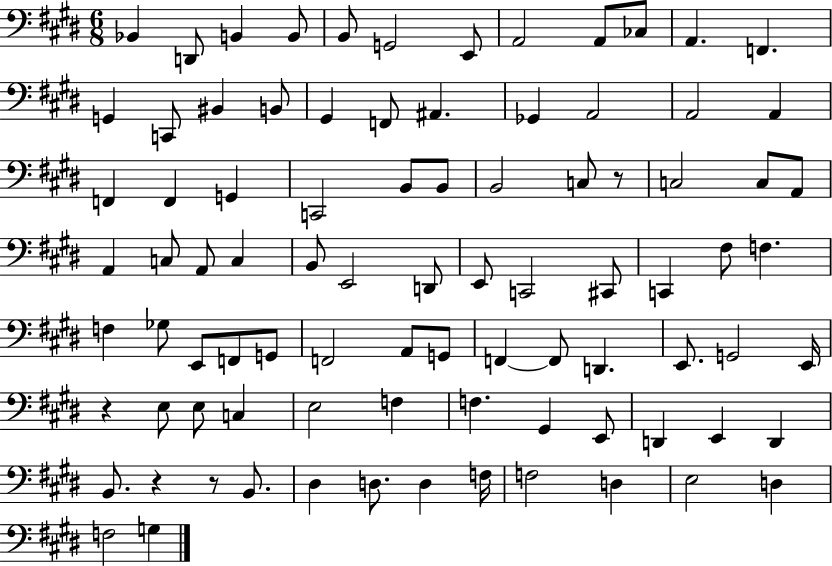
Bb2/q D2/e B2/q B2/e B2/e G2/h E2/e A2/h A2/e Cb3/e A2/q. F2/q. G2/q C2/e B#2/q B2/e G#2/q F2/e A#2/q. Gb2/q A2/h A2/h A2/q F2/q F2/q G2/q C2/h B2/e B2/e B2/h C3/e R/e C3/h C3/e A2/e A2/q C3/e A2/e C3/q B2/e E2/h D2/e E2/e C2/h C#2/e C2/q F#3/e F3/q. F3/q Gb3/e E2/e F2/e G2/e F2/h A2/e G2/e F2/q F2/e D2/q. E2/e. G2/h E2/s R/q E3/e E3/e C3/q E3/h F3/q F3/q. G#2/q E2/e D2/q E2/q D2/q B2/e. R/q R/e B2/e. D#3/q D3/e. D3/q F3/s F3/h D3/q E3/h D3/q F3/h G3/q